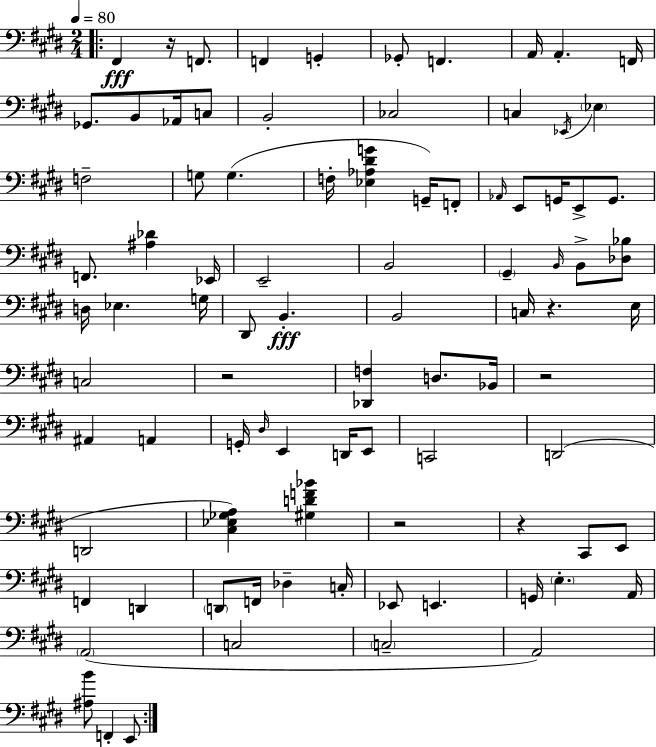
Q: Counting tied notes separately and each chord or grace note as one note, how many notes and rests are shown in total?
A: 89